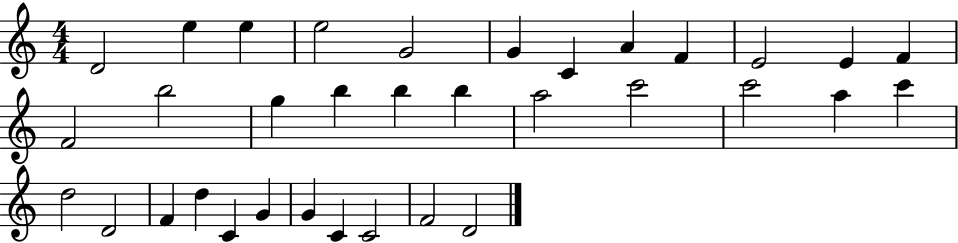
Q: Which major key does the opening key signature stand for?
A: C major